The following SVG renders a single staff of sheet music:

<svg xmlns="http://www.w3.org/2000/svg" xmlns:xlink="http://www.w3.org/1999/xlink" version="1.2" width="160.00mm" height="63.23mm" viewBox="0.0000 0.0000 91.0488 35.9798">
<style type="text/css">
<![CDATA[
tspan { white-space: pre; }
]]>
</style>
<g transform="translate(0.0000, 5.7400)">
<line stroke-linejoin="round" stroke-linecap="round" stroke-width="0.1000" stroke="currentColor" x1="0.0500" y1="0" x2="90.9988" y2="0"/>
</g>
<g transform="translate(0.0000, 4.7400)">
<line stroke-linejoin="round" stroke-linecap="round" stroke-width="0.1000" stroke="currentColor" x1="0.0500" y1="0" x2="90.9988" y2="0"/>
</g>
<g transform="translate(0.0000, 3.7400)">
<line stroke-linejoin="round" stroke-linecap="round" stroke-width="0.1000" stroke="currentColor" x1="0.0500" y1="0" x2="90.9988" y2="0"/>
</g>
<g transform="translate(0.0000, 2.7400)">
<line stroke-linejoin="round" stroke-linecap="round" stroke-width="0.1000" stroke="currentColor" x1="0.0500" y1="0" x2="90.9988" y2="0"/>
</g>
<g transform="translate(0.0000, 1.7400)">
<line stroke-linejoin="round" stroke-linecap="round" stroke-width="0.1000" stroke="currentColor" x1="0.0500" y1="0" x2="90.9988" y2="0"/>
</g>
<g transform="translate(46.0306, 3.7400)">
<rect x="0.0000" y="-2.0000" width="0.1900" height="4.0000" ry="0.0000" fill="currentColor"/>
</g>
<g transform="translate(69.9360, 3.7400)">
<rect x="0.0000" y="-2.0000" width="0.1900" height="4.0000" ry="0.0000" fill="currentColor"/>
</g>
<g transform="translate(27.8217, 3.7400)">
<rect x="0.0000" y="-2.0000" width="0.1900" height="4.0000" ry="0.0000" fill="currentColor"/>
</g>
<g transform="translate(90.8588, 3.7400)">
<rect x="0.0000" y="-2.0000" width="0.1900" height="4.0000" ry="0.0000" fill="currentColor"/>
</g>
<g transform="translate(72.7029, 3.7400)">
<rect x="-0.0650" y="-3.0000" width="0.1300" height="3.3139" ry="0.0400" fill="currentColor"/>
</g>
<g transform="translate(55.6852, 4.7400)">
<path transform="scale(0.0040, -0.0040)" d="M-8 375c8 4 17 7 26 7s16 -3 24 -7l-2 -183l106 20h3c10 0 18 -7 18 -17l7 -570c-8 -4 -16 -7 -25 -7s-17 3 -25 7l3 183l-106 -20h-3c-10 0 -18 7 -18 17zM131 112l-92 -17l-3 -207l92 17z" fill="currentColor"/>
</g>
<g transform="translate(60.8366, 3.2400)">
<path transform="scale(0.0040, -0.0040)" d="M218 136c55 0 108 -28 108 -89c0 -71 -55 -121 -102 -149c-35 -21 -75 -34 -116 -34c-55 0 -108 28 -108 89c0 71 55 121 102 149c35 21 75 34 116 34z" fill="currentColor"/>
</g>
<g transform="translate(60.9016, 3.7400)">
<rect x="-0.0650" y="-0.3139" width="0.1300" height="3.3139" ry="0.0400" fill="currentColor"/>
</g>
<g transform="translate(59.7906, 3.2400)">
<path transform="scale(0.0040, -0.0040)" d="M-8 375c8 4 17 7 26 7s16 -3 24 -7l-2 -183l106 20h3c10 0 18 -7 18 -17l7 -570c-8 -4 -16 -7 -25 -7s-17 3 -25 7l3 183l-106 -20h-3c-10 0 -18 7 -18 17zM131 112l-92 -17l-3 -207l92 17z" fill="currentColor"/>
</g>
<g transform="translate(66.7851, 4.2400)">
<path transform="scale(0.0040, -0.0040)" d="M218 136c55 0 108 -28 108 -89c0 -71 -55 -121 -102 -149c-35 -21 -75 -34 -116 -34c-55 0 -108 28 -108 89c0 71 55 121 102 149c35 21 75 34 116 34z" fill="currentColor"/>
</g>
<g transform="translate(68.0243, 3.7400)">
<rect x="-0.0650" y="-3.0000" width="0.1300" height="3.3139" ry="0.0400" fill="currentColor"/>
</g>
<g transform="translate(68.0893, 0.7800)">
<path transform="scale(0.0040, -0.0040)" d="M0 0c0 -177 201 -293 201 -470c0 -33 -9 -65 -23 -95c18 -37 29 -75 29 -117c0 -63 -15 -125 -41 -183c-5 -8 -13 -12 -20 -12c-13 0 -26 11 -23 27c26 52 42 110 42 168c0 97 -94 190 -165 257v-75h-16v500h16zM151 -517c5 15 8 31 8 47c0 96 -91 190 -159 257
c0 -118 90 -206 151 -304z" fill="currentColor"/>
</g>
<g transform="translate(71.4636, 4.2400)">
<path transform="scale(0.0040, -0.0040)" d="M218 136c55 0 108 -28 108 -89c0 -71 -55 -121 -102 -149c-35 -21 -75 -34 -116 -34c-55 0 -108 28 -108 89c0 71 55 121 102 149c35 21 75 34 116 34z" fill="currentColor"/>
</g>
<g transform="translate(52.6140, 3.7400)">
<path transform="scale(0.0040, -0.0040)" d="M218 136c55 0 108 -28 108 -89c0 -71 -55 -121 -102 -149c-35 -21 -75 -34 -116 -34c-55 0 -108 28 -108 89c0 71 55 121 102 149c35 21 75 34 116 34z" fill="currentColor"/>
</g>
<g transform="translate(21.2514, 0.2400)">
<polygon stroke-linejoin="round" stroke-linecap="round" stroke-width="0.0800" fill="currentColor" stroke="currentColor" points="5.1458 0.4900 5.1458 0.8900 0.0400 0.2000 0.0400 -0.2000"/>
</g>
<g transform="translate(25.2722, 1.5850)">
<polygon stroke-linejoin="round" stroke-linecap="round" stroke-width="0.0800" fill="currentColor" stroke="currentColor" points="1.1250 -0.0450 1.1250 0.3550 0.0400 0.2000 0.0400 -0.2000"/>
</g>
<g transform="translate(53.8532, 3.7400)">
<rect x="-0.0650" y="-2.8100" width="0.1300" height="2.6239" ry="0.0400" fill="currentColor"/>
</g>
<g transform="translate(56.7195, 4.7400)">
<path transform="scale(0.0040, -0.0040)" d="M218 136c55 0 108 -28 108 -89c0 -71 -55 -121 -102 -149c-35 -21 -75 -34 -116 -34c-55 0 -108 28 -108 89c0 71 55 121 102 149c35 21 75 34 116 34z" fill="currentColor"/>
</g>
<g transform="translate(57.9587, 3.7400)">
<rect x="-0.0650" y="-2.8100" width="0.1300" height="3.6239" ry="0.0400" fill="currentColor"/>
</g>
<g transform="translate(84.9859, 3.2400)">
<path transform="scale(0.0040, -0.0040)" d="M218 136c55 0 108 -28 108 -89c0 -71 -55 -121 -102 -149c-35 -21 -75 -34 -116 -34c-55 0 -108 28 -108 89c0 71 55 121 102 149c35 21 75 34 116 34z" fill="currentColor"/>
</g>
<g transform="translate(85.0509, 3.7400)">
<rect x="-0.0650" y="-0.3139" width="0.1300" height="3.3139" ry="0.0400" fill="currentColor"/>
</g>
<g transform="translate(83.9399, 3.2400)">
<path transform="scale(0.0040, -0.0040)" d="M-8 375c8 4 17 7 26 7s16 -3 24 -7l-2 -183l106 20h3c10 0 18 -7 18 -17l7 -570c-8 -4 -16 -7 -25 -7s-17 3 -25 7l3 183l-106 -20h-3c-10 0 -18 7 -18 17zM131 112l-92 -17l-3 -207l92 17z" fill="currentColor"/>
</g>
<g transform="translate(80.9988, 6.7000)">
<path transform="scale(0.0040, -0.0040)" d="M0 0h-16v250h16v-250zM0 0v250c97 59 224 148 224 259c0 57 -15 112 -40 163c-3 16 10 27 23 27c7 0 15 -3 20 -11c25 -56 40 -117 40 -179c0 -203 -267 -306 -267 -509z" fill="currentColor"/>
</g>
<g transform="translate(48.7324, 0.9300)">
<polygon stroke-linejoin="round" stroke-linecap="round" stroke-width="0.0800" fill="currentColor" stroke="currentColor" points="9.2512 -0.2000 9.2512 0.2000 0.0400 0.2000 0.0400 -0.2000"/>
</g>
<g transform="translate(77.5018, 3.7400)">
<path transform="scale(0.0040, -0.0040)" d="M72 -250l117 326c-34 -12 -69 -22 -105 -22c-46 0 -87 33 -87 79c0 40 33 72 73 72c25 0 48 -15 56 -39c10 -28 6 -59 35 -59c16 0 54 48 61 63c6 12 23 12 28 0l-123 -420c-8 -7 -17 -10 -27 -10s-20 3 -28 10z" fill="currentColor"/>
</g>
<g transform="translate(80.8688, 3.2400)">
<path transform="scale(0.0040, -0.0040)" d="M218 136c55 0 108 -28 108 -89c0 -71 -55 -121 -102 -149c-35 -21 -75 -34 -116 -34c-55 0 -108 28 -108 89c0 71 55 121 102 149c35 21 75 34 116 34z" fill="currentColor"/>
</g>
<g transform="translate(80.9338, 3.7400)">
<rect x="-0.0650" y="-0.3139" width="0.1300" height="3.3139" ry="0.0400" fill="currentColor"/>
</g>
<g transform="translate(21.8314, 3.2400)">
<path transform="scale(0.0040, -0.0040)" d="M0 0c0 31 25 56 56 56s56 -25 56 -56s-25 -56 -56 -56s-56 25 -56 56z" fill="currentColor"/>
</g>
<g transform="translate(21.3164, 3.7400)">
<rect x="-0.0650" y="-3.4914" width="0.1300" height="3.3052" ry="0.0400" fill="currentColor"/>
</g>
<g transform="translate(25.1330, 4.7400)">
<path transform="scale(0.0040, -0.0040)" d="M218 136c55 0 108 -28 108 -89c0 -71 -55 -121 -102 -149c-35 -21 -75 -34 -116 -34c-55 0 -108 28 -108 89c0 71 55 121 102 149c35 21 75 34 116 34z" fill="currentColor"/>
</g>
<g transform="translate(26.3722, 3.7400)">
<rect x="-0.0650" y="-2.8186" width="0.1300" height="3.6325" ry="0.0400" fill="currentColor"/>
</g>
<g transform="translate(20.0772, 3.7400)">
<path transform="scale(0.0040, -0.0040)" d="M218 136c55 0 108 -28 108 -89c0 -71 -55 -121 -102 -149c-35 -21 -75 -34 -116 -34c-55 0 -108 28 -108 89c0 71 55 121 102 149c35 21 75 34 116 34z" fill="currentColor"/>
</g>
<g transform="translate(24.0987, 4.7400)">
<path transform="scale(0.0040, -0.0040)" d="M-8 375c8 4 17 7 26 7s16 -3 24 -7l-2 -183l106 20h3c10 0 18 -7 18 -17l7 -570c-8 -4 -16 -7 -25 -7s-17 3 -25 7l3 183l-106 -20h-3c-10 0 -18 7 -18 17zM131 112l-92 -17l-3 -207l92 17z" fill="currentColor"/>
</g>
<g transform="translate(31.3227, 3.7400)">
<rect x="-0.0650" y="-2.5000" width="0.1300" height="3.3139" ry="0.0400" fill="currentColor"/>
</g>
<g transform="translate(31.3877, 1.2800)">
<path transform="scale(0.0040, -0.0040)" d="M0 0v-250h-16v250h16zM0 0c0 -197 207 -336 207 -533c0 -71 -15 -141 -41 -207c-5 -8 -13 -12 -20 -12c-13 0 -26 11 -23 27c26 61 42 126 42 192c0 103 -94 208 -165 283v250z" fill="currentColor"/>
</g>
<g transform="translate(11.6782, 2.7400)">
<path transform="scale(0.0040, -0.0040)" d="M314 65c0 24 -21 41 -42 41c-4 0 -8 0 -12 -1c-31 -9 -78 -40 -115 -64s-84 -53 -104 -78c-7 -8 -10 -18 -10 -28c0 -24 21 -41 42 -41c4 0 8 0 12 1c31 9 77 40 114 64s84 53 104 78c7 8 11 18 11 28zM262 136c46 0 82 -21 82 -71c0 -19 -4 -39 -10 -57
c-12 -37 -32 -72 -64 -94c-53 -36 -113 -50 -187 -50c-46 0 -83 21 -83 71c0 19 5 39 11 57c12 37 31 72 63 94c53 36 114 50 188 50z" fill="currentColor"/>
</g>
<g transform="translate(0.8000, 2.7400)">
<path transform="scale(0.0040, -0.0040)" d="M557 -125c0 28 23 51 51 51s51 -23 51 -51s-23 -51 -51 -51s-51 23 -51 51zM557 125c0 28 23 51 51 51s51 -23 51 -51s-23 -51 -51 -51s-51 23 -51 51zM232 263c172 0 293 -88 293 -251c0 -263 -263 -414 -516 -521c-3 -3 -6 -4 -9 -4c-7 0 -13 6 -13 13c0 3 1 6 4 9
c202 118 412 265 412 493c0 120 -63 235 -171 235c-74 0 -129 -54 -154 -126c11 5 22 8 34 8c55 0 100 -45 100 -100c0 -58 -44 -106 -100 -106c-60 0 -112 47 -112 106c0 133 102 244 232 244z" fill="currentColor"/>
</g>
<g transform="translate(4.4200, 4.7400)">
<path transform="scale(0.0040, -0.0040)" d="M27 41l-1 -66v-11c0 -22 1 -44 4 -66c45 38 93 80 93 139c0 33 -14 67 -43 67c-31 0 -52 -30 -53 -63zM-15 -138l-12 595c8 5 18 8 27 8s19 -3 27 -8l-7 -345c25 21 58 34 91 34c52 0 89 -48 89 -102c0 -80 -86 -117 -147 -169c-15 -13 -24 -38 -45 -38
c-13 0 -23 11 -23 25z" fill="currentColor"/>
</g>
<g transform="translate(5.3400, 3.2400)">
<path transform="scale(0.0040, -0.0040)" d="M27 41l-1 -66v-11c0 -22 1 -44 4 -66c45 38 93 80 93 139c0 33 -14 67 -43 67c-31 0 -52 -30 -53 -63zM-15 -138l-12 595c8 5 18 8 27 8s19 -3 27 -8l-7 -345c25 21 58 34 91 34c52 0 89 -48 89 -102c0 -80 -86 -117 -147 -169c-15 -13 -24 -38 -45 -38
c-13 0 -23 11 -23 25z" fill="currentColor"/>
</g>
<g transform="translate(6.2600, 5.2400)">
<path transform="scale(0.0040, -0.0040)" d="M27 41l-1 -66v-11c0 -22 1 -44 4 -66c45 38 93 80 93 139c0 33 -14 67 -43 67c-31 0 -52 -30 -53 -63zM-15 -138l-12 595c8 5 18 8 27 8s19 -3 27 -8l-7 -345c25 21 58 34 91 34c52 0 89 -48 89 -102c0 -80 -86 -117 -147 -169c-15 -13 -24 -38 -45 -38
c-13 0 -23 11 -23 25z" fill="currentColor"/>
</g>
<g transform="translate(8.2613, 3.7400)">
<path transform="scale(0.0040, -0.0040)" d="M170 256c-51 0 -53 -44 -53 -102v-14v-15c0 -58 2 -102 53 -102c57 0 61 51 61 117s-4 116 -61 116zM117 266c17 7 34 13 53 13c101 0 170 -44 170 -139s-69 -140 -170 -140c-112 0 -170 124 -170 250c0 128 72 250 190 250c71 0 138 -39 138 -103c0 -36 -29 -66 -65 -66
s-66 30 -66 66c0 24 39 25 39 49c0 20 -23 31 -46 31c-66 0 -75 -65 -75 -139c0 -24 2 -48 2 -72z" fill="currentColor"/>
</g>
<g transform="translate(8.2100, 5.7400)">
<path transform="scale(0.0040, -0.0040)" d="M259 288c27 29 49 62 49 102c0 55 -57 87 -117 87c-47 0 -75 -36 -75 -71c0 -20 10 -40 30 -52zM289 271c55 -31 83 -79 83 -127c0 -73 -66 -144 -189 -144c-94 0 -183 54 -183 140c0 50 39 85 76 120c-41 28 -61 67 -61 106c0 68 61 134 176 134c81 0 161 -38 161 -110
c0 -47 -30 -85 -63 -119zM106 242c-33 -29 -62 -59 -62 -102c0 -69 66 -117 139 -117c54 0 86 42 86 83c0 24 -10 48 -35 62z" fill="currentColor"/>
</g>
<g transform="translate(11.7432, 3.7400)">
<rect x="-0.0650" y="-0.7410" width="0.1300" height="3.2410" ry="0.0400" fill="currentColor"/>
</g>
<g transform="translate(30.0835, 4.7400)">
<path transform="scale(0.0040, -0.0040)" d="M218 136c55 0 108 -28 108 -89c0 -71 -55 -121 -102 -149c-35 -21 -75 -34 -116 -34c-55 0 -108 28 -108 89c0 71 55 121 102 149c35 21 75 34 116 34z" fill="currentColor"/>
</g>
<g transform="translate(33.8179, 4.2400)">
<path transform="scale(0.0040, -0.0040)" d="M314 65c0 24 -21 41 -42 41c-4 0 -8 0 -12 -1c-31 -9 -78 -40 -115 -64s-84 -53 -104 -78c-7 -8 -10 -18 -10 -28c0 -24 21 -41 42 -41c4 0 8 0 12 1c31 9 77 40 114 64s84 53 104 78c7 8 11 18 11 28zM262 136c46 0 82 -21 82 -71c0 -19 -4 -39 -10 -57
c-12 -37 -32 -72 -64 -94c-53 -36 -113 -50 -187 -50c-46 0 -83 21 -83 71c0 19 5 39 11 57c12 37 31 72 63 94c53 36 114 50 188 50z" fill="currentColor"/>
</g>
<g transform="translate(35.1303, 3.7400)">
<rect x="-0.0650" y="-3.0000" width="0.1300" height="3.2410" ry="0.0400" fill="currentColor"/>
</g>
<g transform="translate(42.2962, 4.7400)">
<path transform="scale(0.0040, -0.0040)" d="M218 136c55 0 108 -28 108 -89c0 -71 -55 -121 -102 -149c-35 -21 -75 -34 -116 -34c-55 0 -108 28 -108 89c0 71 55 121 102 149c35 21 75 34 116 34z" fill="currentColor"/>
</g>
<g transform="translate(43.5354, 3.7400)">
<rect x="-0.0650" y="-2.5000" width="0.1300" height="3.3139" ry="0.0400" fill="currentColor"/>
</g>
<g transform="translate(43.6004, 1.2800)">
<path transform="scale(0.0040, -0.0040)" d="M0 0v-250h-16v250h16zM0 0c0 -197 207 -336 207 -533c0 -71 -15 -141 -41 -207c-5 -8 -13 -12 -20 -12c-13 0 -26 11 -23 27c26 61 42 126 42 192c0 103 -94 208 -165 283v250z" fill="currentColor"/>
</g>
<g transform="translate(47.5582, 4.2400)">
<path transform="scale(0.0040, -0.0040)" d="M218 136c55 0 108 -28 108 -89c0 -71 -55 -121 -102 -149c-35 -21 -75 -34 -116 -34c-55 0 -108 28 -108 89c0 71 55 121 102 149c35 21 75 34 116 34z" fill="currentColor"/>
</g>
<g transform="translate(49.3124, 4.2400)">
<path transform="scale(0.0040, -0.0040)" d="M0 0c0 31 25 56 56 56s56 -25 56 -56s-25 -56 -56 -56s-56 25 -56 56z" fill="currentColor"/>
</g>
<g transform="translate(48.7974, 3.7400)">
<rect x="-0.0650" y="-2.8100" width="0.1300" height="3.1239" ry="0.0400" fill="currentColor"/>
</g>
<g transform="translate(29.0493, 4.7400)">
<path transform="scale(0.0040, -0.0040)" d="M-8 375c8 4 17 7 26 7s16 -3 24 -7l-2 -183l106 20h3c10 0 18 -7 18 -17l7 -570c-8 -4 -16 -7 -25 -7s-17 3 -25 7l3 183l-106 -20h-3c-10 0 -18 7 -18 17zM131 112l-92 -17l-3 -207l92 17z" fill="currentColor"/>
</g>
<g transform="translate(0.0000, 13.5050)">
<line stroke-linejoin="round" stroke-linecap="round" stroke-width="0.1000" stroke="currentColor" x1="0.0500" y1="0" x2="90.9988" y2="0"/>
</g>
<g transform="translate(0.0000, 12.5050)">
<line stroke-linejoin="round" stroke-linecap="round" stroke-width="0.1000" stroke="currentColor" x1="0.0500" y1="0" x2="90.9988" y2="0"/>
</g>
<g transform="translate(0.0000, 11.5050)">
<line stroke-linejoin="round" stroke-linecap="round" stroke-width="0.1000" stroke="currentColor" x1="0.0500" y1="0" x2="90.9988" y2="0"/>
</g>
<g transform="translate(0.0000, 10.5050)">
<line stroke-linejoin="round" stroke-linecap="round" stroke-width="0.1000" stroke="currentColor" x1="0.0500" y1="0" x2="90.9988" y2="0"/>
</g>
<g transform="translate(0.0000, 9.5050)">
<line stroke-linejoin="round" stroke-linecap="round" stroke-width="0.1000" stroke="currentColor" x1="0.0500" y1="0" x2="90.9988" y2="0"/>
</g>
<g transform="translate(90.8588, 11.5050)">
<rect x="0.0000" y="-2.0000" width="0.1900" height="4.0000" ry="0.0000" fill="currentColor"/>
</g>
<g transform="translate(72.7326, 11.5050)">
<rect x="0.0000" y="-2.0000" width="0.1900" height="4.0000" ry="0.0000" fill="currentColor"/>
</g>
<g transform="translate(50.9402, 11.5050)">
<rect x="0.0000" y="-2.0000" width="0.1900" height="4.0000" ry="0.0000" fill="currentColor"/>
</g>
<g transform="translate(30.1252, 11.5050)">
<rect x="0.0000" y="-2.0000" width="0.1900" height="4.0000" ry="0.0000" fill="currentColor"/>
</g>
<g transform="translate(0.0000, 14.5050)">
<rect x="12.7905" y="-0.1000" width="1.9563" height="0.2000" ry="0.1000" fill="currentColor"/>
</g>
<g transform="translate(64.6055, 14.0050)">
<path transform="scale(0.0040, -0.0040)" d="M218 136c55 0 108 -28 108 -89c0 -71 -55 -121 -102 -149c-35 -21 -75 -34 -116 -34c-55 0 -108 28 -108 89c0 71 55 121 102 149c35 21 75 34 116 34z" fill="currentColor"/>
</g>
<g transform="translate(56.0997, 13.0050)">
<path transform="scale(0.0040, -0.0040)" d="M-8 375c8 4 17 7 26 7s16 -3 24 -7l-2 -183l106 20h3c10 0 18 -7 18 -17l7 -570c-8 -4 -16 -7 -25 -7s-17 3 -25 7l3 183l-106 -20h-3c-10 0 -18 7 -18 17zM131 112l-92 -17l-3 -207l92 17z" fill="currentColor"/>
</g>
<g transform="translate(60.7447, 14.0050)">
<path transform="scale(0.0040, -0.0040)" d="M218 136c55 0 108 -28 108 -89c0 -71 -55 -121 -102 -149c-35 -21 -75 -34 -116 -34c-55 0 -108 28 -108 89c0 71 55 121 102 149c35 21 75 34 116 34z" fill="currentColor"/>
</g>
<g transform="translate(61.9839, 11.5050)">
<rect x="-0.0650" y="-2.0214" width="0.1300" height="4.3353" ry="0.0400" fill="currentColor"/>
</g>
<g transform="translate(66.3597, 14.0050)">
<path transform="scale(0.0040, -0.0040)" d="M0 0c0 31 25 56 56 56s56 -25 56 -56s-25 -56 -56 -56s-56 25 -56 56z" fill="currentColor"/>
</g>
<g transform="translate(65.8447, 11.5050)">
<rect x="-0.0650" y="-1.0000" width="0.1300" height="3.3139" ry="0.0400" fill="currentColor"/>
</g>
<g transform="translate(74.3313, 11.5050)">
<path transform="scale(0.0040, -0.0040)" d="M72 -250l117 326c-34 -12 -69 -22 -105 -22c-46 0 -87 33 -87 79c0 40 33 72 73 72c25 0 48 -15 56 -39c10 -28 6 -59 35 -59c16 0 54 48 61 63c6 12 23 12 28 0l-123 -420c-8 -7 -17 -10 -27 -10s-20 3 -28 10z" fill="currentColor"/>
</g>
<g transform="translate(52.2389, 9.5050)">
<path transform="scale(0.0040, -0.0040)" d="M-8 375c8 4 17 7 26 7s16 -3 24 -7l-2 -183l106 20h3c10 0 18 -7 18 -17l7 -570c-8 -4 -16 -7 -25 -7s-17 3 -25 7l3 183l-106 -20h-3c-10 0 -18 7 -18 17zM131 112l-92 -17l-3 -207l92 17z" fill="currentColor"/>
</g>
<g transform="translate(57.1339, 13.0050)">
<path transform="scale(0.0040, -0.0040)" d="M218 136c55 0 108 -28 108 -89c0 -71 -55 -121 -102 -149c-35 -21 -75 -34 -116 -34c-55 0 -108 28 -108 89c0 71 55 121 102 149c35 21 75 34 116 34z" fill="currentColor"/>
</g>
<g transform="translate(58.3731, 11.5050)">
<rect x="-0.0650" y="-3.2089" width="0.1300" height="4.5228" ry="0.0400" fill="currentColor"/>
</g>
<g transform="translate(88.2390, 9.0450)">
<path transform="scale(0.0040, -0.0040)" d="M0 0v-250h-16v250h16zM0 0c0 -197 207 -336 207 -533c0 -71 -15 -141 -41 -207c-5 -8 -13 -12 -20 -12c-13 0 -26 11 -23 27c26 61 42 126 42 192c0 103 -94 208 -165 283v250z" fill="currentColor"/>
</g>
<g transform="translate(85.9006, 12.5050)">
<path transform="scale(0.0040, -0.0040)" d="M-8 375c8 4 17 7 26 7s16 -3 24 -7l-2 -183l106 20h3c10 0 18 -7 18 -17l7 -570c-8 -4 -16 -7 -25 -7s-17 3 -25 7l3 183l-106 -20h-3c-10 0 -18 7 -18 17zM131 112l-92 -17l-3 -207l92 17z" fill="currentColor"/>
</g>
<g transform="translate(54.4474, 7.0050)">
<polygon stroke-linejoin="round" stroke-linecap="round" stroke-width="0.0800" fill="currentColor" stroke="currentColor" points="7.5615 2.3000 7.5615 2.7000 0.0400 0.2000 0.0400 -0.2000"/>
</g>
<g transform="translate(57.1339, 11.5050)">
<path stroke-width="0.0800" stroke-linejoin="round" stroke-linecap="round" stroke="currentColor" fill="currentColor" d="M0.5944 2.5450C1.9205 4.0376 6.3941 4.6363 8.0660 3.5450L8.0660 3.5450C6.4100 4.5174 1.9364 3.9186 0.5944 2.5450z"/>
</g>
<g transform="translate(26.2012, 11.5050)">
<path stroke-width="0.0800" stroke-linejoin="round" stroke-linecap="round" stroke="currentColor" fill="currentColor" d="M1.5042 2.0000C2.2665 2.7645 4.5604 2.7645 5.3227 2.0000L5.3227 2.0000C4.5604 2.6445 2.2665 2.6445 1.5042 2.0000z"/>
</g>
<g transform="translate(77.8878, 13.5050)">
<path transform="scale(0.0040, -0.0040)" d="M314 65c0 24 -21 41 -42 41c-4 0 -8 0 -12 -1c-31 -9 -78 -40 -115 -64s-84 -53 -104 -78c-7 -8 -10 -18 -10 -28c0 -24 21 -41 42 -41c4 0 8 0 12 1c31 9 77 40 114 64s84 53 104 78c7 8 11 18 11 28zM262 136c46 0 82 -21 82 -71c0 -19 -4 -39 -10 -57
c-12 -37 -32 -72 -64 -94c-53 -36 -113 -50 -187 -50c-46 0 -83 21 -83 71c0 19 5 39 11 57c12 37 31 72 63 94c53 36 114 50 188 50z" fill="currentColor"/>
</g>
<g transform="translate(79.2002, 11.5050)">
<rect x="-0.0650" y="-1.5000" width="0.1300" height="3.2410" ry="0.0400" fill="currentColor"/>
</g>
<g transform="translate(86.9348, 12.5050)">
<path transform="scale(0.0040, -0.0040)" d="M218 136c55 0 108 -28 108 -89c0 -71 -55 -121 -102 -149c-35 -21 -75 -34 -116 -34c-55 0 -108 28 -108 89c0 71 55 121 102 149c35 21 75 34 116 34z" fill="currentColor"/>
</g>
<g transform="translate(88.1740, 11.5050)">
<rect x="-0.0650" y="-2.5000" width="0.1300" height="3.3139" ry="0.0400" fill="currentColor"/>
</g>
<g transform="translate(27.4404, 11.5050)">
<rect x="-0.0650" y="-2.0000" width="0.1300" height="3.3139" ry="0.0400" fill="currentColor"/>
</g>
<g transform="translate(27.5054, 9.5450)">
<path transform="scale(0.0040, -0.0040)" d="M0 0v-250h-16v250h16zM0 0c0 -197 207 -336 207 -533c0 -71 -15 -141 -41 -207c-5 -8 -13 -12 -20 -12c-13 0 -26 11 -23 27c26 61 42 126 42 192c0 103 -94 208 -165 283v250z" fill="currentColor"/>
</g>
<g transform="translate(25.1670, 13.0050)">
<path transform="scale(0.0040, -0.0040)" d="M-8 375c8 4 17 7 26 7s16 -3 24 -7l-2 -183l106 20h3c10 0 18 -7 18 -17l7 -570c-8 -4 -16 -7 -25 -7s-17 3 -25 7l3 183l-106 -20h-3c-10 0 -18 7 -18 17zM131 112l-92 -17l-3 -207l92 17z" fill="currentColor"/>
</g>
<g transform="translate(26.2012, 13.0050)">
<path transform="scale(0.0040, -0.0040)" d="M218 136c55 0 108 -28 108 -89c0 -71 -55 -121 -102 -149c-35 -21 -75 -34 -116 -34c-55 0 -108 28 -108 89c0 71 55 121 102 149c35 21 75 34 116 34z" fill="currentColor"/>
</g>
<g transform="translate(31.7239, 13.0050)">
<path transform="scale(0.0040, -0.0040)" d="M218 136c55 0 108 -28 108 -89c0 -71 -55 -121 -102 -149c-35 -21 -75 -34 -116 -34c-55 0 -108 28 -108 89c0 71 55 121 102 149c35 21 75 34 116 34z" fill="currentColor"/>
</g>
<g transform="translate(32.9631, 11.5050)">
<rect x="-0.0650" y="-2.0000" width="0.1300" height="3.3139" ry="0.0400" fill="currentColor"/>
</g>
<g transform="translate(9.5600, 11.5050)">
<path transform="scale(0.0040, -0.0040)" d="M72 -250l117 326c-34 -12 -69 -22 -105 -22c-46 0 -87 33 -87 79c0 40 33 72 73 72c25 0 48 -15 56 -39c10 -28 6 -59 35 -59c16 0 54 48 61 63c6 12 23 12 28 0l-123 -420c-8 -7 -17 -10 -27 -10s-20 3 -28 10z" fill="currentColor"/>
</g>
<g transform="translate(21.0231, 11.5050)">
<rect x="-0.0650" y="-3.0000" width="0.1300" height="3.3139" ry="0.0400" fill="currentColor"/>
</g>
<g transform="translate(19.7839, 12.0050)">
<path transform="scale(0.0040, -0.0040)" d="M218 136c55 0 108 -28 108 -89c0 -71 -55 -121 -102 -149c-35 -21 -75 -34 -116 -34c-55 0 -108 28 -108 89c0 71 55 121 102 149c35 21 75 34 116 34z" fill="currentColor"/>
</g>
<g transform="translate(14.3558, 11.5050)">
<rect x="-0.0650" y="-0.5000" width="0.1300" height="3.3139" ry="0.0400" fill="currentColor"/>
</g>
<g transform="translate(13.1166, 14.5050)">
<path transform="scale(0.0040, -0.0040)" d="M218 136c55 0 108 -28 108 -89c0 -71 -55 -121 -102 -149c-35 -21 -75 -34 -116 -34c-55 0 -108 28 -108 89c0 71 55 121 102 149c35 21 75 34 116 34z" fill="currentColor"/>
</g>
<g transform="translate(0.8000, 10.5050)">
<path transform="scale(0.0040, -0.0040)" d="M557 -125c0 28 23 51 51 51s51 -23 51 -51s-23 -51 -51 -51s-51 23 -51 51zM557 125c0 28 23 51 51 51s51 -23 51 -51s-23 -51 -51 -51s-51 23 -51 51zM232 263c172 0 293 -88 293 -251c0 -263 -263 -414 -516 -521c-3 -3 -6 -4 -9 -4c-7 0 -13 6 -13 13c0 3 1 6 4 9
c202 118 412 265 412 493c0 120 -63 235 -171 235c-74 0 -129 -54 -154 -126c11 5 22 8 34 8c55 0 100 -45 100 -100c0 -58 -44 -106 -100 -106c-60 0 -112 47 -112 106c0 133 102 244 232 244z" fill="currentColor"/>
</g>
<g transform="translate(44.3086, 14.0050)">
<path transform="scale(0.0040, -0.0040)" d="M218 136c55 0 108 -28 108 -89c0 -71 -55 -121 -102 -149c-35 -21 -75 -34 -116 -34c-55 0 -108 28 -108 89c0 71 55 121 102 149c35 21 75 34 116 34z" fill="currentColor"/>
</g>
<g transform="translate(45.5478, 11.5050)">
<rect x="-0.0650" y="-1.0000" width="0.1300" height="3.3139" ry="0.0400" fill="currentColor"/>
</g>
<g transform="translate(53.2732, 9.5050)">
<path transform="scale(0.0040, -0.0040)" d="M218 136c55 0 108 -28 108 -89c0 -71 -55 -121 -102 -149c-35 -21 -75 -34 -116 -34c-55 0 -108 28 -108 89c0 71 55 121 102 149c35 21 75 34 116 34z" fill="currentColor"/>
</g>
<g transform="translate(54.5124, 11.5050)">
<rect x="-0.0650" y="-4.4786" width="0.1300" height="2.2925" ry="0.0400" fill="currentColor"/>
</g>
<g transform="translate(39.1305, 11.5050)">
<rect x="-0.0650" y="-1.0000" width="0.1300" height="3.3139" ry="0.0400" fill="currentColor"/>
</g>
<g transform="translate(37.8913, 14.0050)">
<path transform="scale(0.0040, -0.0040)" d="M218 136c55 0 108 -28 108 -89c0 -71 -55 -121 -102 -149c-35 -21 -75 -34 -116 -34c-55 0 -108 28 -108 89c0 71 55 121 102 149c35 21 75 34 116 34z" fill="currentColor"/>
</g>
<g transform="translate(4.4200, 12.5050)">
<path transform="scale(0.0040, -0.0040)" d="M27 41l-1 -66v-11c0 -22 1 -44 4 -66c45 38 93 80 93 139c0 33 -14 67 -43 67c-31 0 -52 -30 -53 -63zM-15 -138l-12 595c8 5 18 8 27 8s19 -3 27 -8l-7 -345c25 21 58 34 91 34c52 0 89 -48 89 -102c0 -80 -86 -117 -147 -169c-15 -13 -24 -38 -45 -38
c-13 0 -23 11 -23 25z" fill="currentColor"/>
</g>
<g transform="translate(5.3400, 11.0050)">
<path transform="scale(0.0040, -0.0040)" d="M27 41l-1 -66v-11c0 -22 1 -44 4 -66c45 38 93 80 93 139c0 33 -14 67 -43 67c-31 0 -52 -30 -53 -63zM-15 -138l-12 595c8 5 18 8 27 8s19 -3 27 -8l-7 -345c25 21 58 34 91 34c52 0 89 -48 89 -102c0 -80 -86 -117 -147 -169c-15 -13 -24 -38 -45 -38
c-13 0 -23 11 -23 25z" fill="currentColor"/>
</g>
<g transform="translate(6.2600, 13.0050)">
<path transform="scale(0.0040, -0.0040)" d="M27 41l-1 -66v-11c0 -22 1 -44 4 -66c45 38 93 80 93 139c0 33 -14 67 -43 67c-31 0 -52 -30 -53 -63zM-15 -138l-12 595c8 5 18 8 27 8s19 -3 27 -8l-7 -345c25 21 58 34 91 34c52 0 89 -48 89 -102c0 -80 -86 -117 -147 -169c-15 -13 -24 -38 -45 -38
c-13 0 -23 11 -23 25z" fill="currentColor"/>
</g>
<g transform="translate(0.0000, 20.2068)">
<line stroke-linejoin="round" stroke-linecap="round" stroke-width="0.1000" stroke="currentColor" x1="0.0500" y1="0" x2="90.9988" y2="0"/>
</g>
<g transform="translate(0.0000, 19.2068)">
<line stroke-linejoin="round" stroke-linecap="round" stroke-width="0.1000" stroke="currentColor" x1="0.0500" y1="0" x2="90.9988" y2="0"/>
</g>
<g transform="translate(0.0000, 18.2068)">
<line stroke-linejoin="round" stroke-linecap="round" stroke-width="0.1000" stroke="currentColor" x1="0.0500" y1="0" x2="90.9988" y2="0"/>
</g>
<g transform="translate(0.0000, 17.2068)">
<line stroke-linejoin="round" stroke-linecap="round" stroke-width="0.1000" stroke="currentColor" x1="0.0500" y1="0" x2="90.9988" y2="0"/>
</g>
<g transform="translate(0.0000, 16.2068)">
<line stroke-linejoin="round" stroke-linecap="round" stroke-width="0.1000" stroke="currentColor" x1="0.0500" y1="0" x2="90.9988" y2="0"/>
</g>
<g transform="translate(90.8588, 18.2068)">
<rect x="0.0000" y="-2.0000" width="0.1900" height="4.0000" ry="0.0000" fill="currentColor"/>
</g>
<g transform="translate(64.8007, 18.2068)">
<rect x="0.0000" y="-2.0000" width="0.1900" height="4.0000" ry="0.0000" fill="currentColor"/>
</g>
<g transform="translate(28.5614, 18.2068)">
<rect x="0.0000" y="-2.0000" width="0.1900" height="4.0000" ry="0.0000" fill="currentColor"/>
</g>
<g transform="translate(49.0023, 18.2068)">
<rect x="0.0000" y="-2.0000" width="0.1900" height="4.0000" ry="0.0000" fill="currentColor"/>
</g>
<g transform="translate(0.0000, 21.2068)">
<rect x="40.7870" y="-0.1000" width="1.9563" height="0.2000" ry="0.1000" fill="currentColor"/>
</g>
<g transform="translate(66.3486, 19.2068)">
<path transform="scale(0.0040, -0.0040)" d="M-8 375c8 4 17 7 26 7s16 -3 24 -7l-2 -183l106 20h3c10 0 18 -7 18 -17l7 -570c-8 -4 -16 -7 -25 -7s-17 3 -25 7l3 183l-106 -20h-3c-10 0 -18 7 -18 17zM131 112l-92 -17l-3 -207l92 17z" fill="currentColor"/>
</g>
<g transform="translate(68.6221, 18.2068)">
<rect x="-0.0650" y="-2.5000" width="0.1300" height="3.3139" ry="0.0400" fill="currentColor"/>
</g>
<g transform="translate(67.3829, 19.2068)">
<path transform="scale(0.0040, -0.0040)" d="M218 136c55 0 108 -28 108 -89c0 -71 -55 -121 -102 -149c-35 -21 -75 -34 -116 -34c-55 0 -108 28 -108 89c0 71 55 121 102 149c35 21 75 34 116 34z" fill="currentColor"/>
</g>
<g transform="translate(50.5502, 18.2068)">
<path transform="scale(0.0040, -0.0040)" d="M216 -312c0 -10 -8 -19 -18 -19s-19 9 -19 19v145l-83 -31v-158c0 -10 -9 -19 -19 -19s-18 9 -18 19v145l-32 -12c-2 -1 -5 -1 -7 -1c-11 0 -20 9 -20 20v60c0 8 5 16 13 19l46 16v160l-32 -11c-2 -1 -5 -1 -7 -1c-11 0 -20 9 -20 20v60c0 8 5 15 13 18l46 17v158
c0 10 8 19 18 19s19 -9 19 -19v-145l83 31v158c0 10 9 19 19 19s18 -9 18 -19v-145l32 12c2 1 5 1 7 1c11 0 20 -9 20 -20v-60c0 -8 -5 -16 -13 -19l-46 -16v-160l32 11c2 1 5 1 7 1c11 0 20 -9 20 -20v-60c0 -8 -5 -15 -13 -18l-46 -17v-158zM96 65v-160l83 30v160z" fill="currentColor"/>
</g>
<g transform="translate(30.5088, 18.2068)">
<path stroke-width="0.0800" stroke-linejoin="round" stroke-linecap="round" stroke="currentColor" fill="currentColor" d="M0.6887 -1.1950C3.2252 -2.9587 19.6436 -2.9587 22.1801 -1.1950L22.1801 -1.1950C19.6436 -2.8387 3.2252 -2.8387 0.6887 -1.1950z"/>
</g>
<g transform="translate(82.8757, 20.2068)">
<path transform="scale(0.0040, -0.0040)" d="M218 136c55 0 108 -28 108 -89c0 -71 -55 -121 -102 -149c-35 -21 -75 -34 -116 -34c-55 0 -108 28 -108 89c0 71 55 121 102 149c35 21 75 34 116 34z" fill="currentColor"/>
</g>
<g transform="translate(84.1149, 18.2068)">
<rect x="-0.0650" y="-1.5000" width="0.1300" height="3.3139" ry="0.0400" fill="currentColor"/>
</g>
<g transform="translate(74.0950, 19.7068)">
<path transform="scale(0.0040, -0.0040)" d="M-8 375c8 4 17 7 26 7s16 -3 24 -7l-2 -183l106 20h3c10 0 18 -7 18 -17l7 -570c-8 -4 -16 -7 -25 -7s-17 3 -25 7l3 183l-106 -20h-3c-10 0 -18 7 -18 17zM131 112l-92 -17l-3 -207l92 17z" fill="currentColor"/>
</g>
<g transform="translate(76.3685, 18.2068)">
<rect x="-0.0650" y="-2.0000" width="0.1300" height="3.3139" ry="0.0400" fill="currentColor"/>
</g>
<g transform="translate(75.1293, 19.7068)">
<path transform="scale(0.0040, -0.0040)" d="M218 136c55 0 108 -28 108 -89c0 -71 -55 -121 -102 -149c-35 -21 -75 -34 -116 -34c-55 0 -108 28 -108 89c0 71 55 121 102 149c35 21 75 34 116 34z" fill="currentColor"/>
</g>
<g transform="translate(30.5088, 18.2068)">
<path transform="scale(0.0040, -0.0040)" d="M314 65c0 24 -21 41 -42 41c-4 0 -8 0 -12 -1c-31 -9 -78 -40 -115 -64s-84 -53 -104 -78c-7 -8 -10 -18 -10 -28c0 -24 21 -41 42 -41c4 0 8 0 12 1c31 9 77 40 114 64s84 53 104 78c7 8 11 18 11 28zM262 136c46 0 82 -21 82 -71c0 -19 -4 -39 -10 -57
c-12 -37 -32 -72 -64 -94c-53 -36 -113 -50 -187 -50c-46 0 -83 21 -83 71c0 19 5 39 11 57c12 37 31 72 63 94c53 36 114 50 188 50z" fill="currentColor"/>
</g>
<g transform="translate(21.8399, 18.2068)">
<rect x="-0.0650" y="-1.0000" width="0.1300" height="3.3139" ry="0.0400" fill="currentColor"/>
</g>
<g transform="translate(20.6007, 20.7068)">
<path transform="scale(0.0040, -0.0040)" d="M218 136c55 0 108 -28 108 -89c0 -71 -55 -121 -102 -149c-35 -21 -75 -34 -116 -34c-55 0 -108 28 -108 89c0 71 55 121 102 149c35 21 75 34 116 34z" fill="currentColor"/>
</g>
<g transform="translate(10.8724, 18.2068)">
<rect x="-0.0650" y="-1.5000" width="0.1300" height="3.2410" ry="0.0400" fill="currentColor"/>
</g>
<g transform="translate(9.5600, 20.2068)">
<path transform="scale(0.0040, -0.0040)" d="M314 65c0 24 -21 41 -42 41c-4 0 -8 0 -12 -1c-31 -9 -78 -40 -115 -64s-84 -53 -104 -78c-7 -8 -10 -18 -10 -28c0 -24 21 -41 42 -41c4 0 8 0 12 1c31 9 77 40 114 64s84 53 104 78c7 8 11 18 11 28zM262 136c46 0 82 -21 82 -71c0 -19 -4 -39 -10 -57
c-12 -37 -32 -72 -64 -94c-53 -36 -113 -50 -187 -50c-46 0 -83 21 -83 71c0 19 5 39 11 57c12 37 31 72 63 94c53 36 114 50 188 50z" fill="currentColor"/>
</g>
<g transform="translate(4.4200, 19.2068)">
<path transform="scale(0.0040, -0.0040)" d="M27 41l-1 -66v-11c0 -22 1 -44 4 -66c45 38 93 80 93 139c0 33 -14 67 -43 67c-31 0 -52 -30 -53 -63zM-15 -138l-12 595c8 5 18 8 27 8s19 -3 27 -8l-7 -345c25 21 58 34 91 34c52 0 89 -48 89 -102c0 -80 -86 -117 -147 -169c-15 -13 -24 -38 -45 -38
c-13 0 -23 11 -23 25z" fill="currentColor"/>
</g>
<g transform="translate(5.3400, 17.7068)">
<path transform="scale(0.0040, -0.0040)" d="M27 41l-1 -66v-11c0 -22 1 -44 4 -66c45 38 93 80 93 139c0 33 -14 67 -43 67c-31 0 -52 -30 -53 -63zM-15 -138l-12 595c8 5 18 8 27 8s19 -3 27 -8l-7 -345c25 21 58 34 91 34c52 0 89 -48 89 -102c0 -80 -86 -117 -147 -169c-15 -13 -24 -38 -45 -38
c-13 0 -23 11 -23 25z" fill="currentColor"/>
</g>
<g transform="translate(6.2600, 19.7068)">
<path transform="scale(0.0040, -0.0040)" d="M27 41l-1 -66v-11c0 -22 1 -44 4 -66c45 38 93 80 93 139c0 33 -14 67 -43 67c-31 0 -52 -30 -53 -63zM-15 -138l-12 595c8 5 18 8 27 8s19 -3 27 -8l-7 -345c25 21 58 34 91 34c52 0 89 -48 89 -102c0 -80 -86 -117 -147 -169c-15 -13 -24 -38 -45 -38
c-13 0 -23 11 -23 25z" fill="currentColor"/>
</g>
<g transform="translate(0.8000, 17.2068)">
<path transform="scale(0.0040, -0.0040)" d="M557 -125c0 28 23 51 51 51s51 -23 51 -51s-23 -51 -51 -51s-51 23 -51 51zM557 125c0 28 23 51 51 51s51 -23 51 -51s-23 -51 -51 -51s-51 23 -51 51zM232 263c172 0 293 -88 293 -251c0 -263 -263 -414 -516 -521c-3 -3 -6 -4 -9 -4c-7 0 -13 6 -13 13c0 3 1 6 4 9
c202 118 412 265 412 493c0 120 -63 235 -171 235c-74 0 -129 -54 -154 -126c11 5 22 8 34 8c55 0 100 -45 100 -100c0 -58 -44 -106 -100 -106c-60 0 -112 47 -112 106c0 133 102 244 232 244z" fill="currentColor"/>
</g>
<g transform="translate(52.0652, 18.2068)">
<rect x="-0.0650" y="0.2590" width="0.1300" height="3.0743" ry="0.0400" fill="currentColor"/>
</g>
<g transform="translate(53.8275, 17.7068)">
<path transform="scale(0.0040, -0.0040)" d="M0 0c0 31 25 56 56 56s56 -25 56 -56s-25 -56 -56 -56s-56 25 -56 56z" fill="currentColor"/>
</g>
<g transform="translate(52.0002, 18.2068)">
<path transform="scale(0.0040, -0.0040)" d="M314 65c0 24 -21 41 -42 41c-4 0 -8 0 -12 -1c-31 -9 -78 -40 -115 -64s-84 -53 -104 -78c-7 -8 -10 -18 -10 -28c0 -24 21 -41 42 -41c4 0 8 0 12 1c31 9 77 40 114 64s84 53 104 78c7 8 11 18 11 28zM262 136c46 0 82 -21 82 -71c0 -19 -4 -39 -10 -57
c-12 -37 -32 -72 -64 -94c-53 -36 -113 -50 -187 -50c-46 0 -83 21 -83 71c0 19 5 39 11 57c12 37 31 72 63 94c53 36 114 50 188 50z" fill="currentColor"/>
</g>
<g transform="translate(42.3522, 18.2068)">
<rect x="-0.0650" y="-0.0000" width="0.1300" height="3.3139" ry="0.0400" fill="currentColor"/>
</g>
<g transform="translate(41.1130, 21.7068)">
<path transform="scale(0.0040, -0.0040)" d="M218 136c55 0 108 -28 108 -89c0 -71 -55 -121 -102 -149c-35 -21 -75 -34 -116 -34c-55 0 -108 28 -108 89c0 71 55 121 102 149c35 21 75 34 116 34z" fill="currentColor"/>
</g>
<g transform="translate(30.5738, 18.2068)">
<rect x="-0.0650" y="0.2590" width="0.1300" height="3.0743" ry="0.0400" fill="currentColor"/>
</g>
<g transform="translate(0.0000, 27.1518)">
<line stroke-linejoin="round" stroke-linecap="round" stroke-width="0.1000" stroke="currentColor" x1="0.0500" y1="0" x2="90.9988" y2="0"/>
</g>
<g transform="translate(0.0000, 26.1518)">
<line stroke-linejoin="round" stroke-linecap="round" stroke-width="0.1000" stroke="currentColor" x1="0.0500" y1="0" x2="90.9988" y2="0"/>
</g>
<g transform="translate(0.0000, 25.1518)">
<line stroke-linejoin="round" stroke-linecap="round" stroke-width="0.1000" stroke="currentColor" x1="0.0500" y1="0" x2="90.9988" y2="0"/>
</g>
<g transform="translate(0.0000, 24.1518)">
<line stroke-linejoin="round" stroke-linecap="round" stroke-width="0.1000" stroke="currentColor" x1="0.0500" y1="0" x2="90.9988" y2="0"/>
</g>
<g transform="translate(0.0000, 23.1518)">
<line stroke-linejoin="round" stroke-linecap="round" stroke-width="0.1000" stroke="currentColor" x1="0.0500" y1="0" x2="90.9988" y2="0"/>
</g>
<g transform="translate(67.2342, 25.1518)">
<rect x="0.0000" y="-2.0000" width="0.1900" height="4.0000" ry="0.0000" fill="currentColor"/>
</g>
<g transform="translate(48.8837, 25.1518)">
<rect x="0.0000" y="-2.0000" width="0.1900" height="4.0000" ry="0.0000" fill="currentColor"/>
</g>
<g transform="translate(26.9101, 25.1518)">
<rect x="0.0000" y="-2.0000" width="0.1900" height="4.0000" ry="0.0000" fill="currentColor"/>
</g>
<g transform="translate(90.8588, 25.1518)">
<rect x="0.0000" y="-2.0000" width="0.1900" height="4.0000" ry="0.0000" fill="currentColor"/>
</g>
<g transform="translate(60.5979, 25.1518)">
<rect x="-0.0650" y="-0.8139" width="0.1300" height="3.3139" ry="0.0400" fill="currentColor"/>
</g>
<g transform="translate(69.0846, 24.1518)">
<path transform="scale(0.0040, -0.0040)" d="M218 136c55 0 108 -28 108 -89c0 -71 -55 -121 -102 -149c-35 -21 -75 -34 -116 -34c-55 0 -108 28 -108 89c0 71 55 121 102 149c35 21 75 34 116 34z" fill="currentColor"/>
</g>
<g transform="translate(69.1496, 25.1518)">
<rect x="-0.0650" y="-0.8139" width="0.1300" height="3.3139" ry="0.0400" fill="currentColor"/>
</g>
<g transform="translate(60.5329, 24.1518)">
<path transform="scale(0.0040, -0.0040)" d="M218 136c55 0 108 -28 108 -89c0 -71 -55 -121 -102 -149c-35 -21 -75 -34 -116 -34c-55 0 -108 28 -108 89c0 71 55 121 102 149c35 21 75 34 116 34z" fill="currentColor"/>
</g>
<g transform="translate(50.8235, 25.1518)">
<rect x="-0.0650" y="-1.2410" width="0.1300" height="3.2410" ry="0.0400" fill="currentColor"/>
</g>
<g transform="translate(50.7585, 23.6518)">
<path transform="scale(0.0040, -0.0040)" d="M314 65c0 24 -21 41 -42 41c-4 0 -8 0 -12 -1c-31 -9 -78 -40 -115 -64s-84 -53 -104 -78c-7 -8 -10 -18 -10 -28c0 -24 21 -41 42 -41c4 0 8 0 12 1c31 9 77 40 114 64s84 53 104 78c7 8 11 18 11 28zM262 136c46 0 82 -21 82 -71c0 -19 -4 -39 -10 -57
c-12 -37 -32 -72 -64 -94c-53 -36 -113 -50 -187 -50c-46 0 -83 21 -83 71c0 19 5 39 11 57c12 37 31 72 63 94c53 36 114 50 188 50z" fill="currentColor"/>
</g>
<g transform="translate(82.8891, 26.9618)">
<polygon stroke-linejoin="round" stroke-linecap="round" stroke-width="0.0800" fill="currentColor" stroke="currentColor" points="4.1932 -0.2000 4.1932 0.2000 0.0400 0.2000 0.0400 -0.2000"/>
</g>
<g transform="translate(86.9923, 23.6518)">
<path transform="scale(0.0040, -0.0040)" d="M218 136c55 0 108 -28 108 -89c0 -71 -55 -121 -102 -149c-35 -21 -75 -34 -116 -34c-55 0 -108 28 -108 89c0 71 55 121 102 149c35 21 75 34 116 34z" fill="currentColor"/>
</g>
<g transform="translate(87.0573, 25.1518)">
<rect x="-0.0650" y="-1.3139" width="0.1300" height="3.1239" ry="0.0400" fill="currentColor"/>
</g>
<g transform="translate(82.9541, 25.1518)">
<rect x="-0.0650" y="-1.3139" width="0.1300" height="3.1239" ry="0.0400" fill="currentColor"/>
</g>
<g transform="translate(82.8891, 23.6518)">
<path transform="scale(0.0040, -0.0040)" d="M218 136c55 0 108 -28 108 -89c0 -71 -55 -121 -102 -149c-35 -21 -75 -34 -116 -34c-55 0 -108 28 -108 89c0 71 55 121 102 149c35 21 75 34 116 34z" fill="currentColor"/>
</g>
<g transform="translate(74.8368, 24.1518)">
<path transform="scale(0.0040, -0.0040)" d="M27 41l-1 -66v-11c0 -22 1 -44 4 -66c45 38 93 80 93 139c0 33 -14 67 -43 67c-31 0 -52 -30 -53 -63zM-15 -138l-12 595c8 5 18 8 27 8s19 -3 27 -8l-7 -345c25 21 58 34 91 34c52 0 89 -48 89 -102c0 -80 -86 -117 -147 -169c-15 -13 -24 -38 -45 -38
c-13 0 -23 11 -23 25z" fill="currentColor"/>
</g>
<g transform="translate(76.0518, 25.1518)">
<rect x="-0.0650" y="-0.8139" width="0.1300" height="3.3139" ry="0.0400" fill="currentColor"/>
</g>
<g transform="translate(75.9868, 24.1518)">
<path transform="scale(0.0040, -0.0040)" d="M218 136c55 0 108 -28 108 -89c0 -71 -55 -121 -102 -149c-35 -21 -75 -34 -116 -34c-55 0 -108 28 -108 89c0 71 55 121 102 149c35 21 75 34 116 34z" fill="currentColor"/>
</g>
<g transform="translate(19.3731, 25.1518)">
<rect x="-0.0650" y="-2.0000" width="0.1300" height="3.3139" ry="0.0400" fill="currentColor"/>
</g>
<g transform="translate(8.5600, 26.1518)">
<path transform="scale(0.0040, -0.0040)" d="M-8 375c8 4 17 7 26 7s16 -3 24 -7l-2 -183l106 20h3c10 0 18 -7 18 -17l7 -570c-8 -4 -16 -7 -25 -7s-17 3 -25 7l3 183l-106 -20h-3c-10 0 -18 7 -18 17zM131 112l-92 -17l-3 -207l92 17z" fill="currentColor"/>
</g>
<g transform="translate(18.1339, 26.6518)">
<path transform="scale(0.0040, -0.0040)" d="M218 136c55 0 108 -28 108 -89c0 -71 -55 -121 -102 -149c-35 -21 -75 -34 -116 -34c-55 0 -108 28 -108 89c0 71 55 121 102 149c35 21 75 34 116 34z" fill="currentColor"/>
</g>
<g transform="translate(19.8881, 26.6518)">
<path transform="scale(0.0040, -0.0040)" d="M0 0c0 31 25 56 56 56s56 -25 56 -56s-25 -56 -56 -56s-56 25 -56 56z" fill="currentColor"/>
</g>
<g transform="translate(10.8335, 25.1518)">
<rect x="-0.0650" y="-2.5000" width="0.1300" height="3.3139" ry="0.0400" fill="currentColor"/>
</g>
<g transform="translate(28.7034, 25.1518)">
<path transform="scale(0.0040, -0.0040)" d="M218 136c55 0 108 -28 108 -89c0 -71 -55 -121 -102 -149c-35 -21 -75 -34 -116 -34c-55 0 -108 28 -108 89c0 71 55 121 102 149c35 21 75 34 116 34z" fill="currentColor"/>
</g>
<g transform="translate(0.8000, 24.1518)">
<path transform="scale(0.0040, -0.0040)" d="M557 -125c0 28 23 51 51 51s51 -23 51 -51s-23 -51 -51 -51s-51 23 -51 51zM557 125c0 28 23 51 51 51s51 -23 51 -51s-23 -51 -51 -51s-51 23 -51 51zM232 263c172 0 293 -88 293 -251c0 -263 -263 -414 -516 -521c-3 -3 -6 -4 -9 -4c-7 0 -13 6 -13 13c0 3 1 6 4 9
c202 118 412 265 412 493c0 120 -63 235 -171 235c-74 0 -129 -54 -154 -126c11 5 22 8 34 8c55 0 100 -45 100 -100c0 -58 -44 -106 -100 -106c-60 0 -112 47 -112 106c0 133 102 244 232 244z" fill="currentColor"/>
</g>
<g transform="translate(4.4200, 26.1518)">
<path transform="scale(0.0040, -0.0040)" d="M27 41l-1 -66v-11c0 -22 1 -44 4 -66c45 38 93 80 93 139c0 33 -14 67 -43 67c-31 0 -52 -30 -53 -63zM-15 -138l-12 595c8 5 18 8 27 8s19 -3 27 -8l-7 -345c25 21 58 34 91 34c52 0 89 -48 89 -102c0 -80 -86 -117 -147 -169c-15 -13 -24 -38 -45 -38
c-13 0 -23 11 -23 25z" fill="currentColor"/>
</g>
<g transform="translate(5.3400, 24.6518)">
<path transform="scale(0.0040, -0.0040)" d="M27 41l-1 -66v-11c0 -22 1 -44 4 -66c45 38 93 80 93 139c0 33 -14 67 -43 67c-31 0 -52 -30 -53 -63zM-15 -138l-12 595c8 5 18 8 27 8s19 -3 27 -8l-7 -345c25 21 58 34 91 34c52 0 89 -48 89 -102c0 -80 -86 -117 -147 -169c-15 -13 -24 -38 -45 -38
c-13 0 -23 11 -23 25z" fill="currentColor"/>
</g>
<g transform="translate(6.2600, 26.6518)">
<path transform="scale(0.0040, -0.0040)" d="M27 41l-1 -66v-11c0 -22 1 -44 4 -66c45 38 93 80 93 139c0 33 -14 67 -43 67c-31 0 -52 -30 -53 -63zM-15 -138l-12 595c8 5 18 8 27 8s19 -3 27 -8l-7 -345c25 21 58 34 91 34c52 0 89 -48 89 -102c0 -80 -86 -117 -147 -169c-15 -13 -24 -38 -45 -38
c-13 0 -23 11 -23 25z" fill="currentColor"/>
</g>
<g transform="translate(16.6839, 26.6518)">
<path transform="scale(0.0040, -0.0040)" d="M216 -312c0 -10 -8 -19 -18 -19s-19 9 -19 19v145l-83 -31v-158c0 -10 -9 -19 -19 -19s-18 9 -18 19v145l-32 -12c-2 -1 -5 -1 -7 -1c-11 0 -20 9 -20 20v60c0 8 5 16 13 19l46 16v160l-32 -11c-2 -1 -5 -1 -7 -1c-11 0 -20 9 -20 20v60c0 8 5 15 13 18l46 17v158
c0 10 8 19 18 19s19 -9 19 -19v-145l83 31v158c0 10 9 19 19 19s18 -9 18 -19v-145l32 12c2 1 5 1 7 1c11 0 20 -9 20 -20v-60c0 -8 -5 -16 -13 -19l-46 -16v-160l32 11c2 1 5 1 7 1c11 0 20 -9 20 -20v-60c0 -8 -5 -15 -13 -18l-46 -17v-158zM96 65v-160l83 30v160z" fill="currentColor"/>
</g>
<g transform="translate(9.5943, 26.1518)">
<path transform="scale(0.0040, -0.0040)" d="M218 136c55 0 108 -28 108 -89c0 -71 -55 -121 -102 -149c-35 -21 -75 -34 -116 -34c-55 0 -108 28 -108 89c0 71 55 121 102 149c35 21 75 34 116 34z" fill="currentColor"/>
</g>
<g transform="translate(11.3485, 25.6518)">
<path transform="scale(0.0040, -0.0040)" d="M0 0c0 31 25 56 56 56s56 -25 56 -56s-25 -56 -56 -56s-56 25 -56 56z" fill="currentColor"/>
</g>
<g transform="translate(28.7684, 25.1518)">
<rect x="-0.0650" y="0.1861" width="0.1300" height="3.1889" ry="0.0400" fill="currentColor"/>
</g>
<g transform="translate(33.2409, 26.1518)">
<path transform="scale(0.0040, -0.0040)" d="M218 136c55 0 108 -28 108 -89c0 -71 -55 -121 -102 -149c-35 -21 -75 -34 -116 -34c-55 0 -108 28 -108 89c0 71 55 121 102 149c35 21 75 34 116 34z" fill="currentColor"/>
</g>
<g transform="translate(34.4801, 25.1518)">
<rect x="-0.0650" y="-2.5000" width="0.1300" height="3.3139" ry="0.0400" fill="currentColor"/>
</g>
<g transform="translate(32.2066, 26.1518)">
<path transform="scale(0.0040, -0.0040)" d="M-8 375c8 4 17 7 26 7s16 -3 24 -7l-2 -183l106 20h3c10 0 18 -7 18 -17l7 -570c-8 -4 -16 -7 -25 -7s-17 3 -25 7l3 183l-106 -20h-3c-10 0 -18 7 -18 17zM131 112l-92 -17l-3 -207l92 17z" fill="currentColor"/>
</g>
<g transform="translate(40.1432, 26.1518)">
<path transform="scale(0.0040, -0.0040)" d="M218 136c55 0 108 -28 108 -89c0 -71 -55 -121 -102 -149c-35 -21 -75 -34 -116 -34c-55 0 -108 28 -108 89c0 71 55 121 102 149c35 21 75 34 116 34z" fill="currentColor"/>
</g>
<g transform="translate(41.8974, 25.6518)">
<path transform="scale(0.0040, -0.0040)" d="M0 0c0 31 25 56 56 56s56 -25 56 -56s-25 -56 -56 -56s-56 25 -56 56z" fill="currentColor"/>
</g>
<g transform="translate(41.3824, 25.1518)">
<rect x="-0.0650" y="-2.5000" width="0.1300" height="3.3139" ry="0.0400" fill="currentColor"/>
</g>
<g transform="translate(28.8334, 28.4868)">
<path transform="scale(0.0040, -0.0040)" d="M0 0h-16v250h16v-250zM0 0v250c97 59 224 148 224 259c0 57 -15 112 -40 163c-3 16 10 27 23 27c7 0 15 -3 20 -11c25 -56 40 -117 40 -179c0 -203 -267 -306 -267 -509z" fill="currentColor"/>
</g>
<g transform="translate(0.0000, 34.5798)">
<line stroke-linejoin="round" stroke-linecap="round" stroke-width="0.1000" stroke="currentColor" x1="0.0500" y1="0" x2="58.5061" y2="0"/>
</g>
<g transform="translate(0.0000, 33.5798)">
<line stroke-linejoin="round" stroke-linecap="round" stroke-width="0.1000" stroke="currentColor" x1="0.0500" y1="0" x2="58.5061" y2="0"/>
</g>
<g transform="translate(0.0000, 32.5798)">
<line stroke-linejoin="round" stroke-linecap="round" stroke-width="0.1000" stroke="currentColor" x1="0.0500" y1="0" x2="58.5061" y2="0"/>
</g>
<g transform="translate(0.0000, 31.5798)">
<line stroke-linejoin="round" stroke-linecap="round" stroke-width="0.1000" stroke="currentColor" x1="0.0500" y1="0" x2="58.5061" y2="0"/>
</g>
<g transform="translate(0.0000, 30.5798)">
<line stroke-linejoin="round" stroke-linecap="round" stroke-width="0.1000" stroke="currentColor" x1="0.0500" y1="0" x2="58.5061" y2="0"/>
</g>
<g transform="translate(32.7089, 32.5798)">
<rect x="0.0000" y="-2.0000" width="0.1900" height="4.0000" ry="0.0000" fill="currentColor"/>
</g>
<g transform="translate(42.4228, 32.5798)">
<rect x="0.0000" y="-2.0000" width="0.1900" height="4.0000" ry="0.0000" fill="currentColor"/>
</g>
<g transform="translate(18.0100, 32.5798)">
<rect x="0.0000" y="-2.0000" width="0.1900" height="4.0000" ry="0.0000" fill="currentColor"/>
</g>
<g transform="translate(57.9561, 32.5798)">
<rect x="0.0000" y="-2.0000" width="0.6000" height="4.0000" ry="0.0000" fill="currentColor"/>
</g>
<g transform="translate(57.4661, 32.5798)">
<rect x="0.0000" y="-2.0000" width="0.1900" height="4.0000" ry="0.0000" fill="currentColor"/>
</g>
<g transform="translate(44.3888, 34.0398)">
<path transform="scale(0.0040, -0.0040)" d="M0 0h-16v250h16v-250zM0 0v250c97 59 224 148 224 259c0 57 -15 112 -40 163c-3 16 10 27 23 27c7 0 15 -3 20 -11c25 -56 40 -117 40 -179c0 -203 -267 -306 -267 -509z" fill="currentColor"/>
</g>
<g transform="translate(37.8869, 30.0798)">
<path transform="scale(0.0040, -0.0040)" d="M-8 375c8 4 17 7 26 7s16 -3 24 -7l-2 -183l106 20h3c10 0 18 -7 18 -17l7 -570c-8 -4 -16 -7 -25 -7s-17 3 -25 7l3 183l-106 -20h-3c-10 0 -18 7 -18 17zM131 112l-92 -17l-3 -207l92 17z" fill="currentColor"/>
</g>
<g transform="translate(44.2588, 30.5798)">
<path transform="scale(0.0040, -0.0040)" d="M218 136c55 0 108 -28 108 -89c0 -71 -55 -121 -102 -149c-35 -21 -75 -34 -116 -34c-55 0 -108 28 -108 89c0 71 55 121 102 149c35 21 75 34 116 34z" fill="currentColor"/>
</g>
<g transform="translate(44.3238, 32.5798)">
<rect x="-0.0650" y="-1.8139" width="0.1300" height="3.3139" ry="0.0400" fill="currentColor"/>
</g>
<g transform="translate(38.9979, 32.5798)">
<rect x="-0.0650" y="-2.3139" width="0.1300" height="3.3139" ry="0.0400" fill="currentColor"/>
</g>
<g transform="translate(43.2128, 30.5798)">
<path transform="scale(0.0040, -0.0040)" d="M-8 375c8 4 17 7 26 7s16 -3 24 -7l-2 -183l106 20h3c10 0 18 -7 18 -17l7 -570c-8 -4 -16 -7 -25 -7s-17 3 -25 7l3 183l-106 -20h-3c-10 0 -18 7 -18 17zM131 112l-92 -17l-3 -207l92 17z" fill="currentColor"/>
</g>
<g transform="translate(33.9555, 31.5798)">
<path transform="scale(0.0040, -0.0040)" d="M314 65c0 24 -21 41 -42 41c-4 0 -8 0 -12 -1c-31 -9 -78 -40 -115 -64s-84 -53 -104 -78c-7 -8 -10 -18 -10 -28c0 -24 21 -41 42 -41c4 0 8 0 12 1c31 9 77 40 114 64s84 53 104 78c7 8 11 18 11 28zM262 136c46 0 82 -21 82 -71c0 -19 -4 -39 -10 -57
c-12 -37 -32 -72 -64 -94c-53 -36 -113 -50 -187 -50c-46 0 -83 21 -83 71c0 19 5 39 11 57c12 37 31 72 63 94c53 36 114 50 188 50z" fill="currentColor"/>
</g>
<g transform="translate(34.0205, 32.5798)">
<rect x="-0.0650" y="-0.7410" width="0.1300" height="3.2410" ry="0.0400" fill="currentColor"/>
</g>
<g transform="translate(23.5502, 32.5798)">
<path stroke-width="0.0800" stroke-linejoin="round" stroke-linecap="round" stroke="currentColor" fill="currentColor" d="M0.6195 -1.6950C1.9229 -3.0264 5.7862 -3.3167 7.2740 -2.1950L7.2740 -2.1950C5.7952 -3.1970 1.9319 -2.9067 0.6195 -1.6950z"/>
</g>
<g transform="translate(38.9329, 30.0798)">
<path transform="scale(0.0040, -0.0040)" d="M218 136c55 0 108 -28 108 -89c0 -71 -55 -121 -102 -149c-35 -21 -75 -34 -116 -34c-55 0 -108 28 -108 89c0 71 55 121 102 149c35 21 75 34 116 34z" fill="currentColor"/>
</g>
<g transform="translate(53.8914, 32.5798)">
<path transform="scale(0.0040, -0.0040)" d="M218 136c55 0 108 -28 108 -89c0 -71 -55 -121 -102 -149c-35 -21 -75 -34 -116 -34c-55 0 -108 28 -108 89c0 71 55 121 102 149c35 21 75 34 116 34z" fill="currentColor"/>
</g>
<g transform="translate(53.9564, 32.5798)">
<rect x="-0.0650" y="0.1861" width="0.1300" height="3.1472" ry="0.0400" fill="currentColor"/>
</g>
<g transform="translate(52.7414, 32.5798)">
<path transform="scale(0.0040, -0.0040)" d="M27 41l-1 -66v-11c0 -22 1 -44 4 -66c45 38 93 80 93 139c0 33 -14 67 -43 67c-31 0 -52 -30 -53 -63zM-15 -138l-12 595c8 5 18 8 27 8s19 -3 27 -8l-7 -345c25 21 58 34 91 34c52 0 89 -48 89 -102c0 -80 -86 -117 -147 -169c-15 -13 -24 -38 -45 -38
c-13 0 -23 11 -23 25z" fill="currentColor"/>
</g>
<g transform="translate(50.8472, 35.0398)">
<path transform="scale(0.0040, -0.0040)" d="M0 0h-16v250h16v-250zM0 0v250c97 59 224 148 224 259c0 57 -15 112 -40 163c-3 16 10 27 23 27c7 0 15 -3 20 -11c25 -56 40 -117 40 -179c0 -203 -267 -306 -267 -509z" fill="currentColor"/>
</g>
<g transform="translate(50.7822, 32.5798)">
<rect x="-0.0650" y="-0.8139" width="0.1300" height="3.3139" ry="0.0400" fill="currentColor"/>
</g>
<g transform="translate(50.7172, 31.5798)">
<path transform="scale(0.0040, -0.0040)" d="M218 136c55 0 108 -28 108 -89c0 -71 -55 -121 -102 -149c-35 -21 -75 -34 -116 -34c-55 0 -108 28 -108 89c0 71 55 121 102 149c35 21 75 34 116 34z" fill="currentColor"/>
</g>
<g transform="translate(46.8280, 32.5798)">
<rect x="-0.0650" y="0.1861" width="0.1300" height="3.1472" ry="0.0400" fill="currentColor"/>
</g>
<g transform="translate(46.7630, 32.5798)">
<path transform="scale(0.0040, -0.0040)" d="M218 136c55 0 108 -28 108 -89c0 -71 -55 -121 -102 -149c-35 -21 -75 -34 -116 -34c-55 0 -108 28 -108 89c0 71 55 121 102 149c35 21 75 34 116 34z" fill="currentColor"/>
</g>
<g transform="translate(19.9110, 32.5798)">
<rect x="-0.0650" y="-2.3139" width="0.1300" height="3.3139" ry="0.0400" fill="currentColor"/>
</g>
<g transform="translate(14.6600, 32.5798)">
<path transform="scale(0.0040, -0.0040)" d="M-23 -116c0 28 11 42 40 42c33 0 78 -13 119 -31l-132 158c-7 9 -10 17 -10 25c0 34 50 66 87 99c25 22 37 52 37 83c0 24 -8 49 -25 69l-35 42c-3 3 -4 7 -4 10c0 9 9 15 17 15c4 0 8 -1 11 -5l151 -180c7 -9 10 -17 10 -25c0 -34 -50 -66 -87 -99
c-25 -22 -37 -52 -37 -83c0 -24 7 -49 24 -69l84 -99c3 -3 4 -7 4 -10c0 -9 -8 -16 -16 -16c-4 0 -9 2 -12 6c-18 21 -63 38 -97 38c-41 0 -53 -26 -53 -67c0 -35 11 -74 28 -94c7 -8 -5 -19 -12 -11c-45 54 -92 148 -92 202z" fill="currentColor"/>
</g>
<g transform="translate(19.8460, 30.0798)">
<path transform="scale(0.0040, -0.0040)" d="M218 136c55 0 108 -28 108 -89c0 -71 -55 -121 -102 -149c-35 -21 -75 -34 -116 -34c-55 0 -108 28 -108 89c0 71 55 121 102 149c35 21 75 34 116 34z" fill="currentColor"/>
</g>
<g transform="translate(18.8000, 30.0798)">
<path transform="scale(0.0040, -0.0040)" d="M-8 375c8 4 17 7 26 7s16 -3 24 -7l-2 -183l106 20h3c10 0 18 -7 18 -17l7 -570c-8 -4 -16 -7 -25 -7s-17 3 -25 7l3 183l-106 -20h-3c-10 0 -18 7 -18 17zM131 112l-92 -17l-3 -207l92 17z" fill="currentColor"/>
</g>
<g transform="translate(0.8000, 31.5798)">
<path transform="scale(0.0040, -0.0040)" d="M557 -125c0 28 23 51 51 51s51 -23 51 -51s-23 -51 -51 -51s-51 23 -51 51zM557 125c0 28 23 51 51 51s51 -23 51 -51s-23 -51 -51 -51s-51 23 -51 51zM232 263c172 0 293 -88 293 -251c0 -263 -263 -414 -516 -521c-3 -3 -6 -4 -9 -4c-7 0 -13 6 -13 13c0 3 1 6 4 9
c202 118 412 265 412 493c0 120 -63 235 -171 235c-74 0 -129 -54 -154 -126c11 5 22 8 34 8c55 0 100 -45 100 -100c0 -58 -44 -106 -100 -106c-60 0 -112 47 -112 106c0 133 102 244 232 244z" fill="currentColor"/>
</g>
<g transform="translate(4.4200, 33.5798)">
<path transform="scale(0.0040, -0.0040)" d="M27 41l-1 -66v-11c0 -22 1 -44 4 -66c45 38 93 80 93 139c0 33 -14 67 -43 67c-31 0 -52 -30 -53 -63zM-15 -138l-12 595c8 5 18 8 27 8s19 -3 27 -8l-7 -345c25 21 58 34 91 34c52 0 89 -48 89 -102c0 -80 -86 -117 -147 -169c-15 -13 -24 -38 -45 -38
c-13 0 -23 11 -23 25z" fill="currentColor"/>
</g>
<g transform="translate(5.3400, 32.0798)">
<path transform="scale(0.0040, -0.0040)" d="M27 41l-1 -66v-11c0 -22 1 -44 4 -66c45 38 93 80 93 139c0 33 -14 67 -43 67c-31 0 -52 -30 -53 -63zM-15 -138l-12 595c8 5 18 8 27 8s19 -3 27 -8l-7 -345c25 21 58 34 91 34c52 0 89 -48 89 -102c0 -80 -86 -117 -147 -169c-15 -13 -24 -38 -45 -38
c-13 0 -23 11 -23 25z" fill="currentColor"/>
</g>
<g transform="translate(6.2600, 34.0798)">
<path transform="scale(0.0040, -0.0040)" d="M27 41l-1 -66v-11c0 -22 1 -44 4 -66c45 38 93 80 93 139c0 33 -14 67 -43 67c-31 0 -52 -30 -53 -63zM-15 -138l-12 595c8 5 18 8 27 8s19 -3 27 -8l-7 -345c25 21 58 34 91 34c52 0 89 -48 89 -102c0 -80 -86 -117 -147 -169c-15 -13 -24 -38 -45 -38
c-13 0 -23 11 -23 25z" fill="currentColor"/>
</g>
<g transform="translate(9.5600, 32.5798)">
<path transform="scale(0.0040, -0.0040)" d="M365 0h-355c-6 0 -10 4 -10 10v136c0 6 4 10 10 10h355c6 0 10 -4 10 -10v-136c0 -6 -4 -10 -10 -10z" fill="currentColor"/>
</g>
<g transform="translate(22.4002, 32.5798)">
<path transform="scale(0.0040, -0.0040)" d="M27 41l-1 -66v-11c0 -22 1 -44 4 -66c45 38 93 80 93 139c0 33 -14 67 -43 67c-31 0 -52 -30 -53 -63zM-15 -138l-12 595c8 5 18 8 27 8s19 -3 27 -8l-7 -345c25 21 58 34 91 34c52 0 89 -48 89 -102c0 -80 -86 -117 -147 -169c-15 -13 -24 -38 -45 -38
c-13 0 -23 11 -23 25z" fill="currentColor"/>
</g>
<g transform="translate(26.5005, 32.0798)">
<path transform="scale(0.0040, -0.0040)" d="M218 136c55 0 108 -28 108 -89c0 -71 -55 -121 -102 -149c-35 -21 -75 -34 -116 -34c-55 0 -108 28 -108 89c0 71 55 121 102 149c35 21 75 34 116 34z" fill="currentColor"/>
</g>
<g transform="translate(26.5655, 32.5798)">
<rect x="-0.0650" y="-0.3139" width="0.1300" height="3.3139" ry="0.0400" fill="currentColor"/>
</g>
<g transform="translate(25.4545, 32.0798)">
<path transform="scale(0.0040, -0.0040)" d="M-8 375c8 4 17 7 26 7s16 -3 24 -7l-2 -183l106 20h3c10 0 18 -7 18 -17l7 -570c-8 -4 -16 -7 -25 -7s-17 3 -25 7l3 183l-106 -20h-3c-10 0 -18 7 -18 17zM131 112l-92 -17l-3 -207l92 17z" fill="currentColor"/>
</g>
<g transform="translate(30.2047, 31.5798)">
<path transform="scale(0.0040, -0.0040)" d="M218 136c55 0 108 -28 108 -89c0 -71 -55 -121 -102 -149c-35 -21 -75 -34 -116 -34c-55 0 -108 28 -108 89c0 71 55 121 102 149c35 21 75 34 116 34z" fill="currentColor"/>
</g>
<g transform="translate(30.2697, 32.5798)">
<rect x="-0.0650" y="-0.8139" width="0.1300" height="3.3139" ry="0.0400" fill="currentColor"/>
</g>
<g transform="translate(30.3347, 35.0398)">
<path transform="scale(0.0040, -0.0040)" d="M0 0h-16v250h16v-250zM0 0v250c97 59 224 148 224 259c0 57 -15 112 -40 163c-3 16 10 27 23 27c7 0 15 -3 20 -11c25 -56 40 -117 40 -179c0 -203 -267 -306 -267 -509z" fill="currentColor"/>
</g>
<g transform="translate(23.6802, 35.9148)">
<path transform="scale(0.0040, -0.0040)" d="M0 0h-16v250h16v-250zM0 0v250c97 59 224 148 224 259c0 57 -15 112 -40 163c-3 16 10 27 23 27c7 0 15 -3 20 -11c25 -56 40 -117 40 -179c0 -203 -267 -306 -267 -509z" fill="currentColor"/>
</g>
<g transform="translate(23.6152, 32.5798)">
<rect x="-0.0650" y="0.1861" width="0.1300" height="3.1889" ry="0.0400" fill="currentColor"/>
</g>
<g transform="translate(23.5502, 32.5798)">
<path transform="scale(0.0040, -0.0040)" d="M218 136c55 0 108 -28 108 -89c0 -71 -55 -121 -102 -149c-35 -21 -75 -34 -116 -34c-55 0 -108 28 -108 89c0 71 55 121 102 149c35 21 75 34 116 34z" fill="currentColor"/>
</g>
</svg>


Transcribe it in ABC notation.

X:1
T:
M:6/8
L:1/8
K:Eb clef=bass
F,4 D,3/2 =B,,/2 | =B,, C,4 =B,, | C,3/2 D, =B,, =E,2 C,/2 | C,2 z E, =E,2 |
z E,,2 C,2 =A,,- | =A,,2 F,,2 F,,2 | =A, (=A,, F,, F,,3) | z G,,4 =B,, |
G,,4 F,,2 | (D,4 D,,2 | ^D,6) | =B,,2 =A,,2 G,,2 |
=B,,3 ^A,,3 | D, =B,,2 =B,,3 | G,4 F,2 | F,2 _F,2 G, G, |
z4 z2 | =B,2 (_D, =E,2 F,) | F,4 =B,2 | =A, D,2 F, _D,2 |]